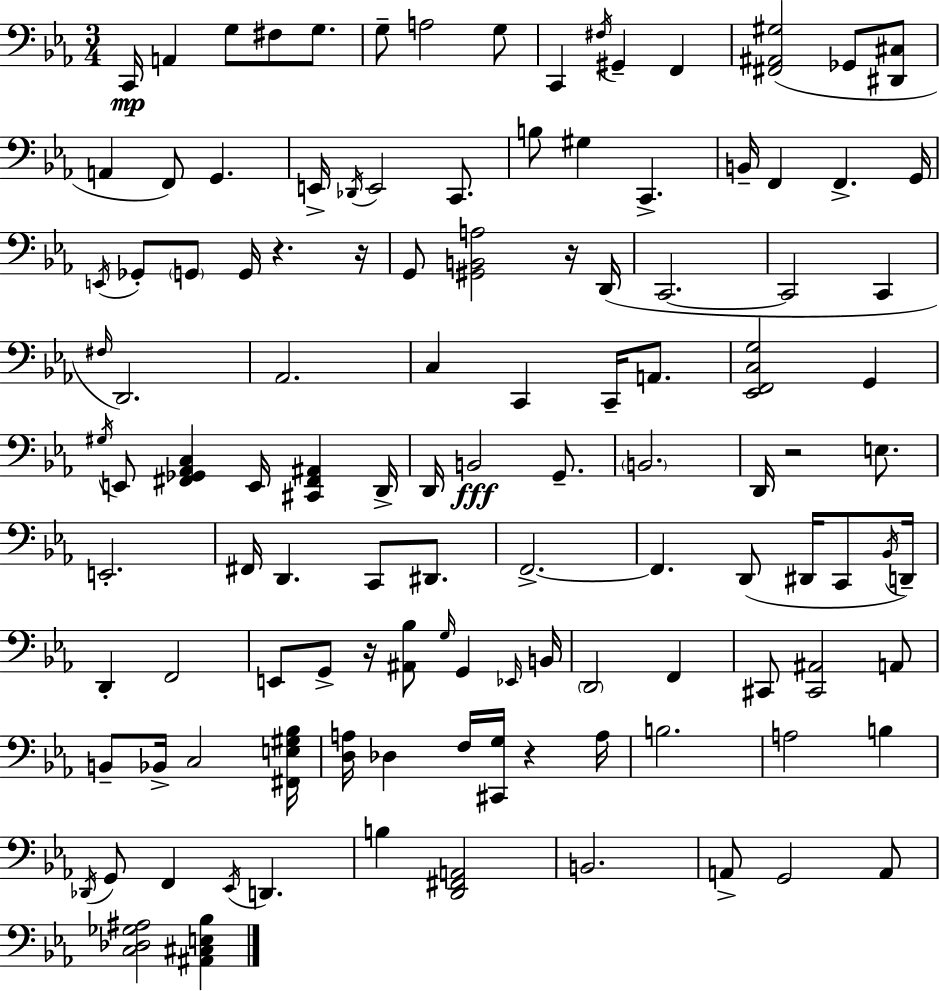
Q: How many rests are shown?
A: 6